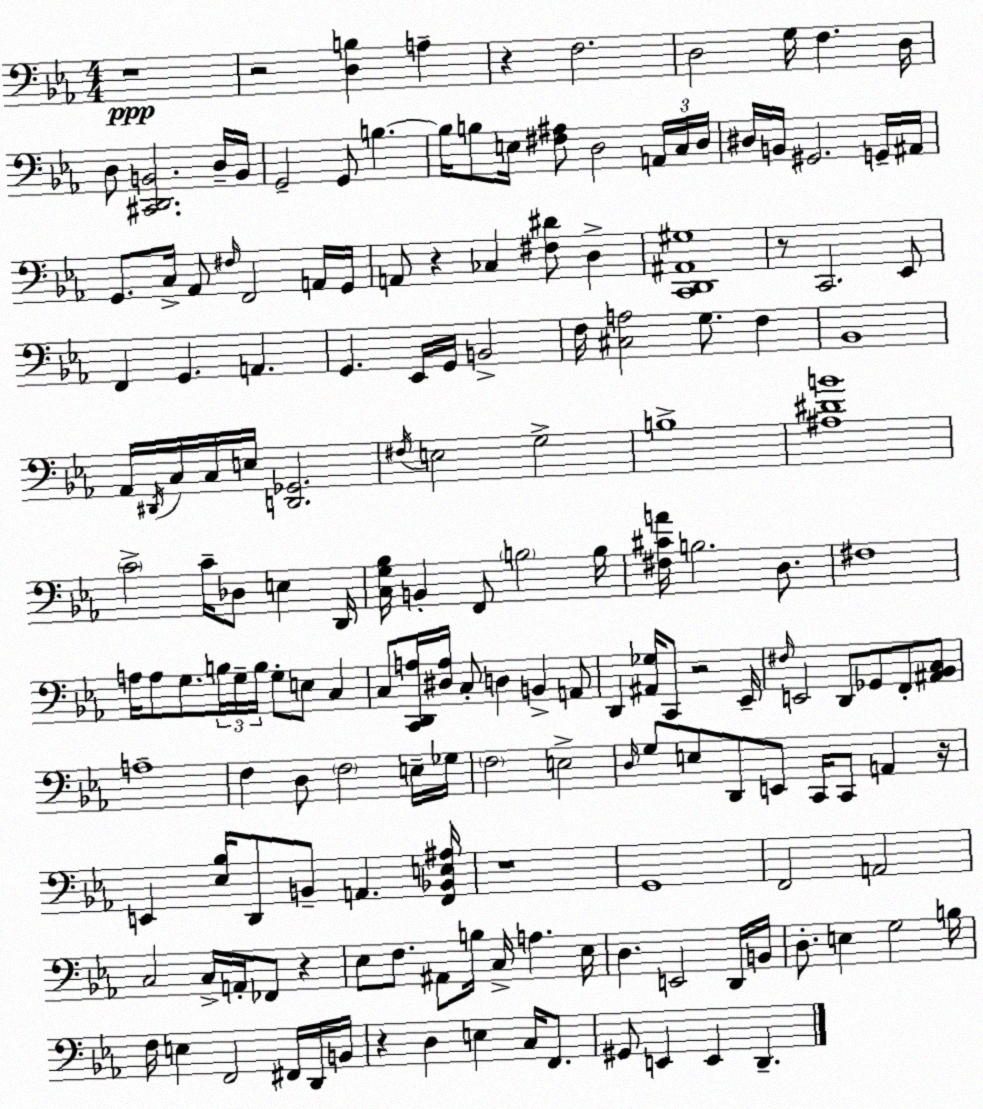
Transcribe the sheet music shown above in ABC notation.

X:1
T:
M:4/4
L:1/8
K:Cm clef=bass
!ppp!z8 | z4 [D,=B,]2 !tenuto!=A,2 | z2 F,6 | D,4 G,/2 F,3 D,/2 |
D, [^C,,D,,=B,,]6 !tenuto!D,/2 =B,,/2 | !tenuto!G,,4 G,, =B,3- | =B,/2 =B, =E,/2 [^F,^A,] D,4 (3=A,,/2 C,/2 D,/2 | ^D,/2 =B,,/2 ^G,,6 !tenuto!=G,,/2 ^A,,/2 |
G,,3/2 !accent!C,/2 A,, {^F,/2} =F,,4 =A,,/2 G,,/2 | =A,, z2 _C,2 [^F,^D] !accent!=D,2 | [C,,D,,^A,,^G,]8 | z C,,6 E,, |
F,,2 G,,3 =A,,3 | G,,3 E,,/2 G,,/2 !accent!=B,,4 | F,/2 [^C,=A,]4 G,3/2 F,2 | B,,8 |
A,,/2 {/^D,,/2} C,/2 C,/2 =E,/2 [=D,,_G,,]6 | {/^F,/2} =E,4 !accent!G,4 | !accent!=B,8 | [^A,^D=B]8 |
!accent!C4 !tenuto!C/2 _D, =E,2 =D,,/2 | [C,G,B,]/2 .=B,,2 F,, =B,4 =B,/2 | [^F,^C=A]/2 =B,6 D,3/2 | ^F,8 |
=A,/2 =A, G,3/2 (3=B,/2 !tenuto!G,/2 =B,/2 .G, =E, C,2 | C, [C,,D,,=A,]/2 [^D,=A,]/2 .C, =D,2 !accent!=B,,2 =A,, | D,,2 [^A,,_G,]/2 C,, z4 !tenuto!E,,/2 | {^F,/2} =E,,4 D,, _G,, .=F,, [^A,,B,,C,] |
!tenuto!=A,8 | F,2 D, F,4 !tenuto!=E,/2 _G,/2 | F,4 !accent!=E,4 | {D,/2} G, =E, D,, =E,, C,,/2 C,, =A,,2 z/2 |
=E,,2 [_E,B,]/2 D,, !tenuto!=B,, =A,,3 [F,,_B,,=E,^A,]/2 | z8 | G,,8 | F,,4 =A,,4 |
C,4 !accent!C,/2 .=A,,/2 _F,, z2 | E, F,3/2 ^A,, =B,/2 !accent!C,/2 =A,3 E,/2 | D,3 =E,,4 D,,/2 =B,,/2 | .D,3/2 =E,2 G,4 =B,/2 |
F,/2 =E,2 F,,4 ^F,,/2 D,,/2 =B,,/2 | z2 D,2 =E,2 C,/2 F,,3/2 | ^G,, =E,,2 =E,,2 !tenuto!D,,3 |]